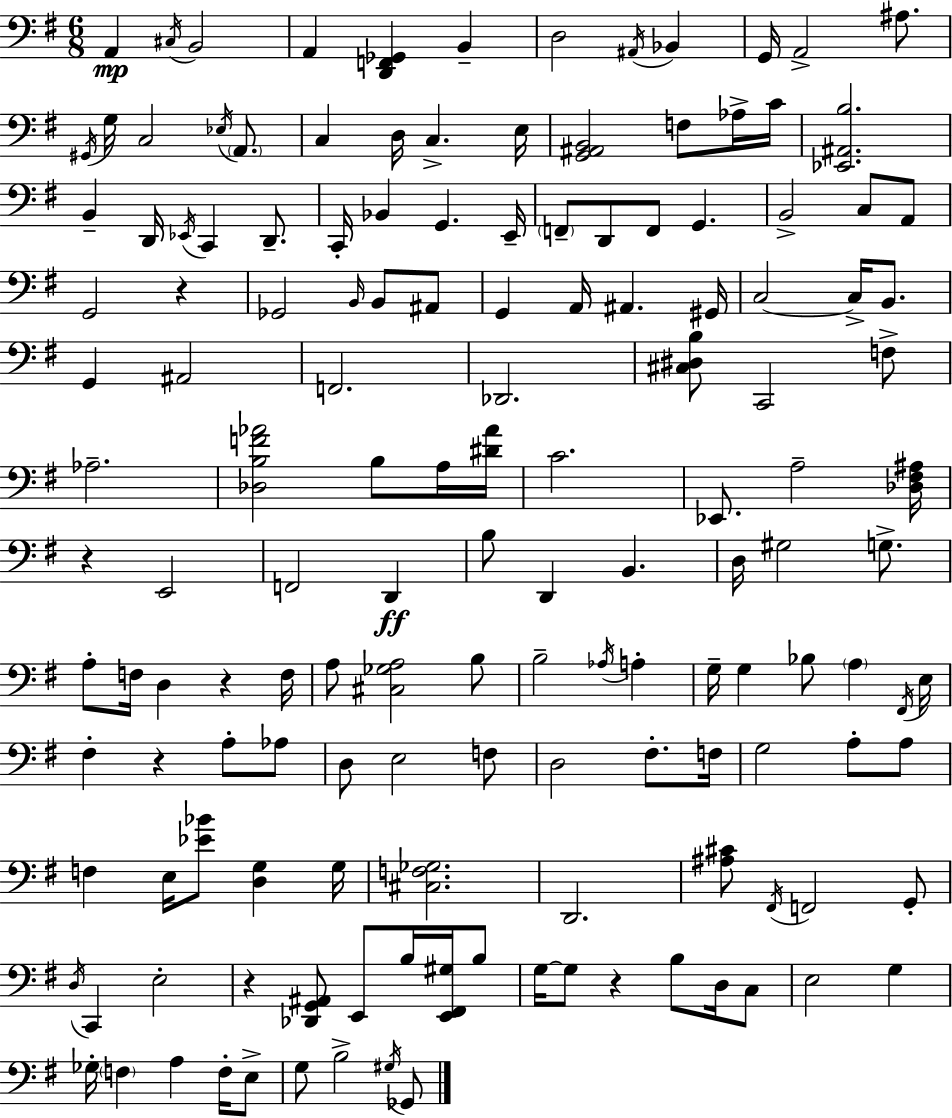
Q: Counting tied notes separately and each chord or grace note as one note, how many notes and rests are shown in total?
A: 148